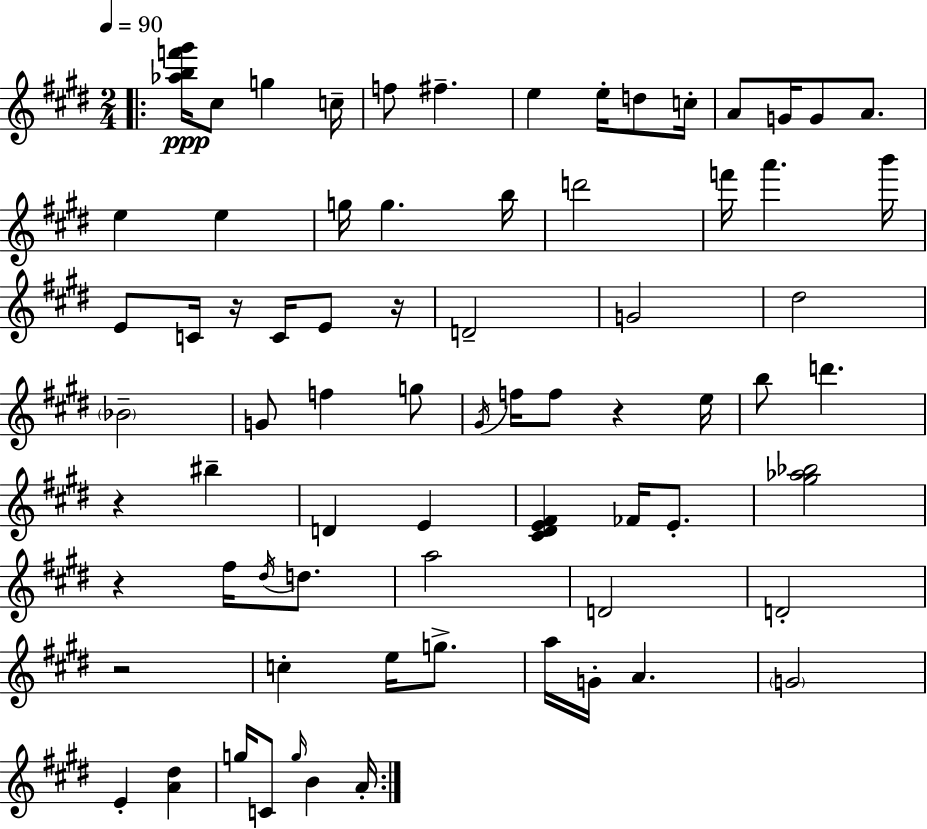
X:1
T:
M:2/4
L:1/8
Q:1/4=90
K:E
|: !ppp![_ab=f'g']/2 c =g2 !tenuto!=c/2 | =f !tenuto!^f3 | e2 .e/2 =d .=c/2 | A =G/2 =G A3/2 |
e2 e2 | =g/2 =g3 b/2 | =d'4 | =f'/2 a'3 b'/2 |
E =C/2 z/2 =C/2 E z/2 | !tenuto!=D4 | =G4 | d4 |
!tenuto!_B4 | =G =f2 =g | {/G/2} =f/2 =f z2 e/2 | b =d'3 |
z2 !tenuto!^b2 | =D2 E2 | [CDEF]2 _F/2 .E3/2 | [g_a_b]4 |
z2 f/2 {/d/2} =d3/2 | a4 | =D4 | .=D4 |
z4 | .=c2 e/2 !accent!=g3/2 | a/2 .=G/2 A3 | =G4 |
.E2 [Ad]2 | =g/2 =C {=g/2} B2 .A/2 :|